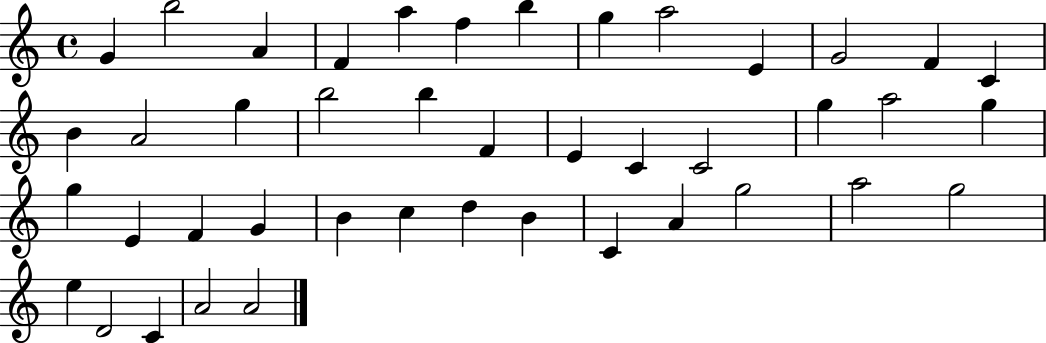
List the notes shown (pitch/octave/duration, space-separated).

G4/q B5/h A4/q F4/q A5/q F5/q B5/q G5/q A5/h E4/q G4/h F4/q C4/q B4/q A4/h G5/q B5/h B5/q F4/q E4/q C4/q C4/h G5/q A5/h G5/q G5/q E4/q F4/q G4/q B4/q C5/q D5/q B4/q C4/q A4/q G5/h A5/h G5/h E5/q D4/h C4/q A4/h A4/h